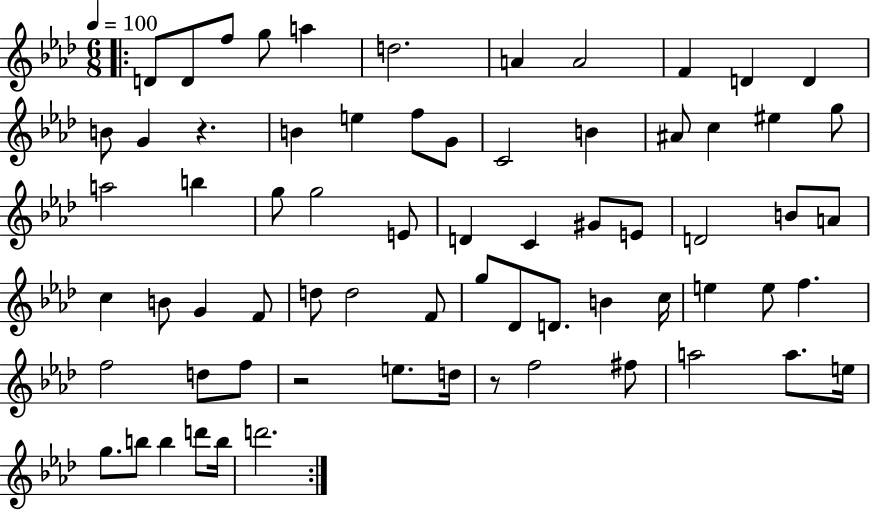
{
  \clef treble
  \numericTimeSignature
  \time 6/8
  \key aes \major
  \tempo 4 = 100
  \repeat volta 2 { \bar ".|:" d'8 d'8 f''8 g''8 a''4 | d''2. | a'4 a'2 | f'4 d'4 d'4 | \break b'8 g'4 r4. | b'4 e''4 f''8 g'8 | c'2 b'4 | ais'8 c''4 eis''4 g''8 | \break a''2 b''4 | g''8 g''2 e'8 | d'4 c'4 gis'8 e'8 | d'2 b'8 a'8 | \break c''4 b'8 g'4 f'8 | d''8 d''2 f'8 | g''8 des'8 d'8. b'4 c''16 | e''4 e''8 f''4. | \break f''2 d''8 f''8 | r2 e''8. d''16 | r8 f''2 fis''8 | a''2 a''8. e''16 | \break g''8. b''8 b''4 d'''8 b''16 | d'''2. | }
}